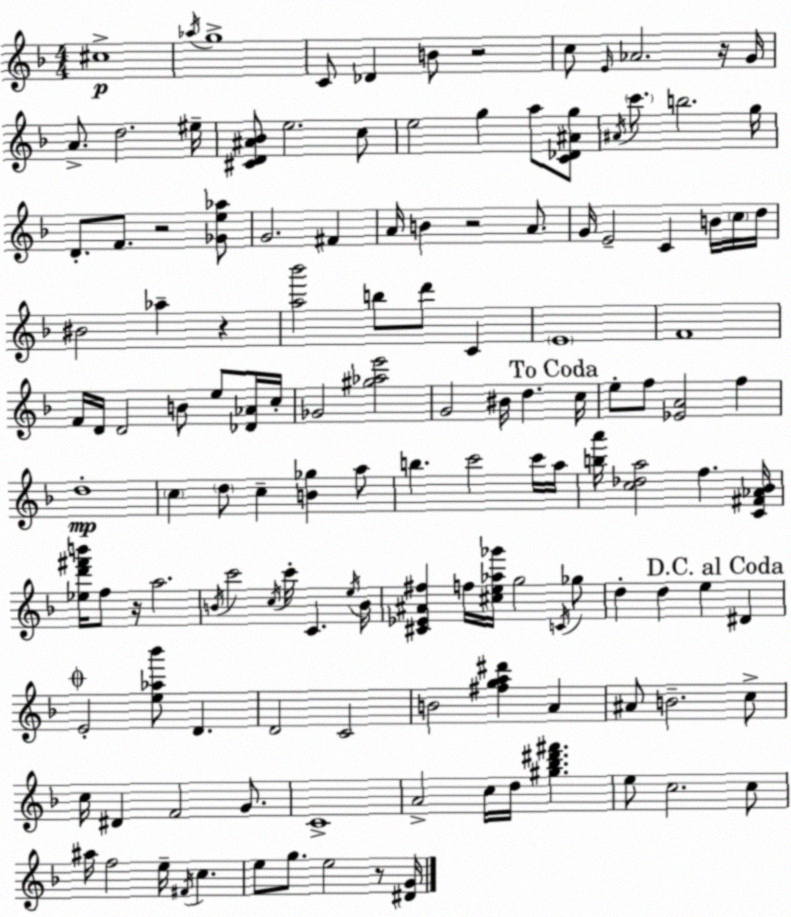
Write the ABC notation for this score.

X:1
T:
M:4/4
L:1/8
K:Dm
!p!!accent!^c8 | {/_a/2} !accent!g8 | C _D2 =B z4 | c {E/2} _A6 z/2 G/2 |
!accent!A3/2 d6 !tenuto!^e/2 | [^CD^AB] e6 =c | e4 g2 a [C_D^Ag] | {/^A/2} c'3/2 =b6 g/2 |
.D3/2 F3/2 z4 [_Ge_a] | G6 ^F2 | A/2 =B2 z4 A3/2 | G/2 !tenuto!E4 C2 =B/2 c/2 d/2 |
^B4 !tenuto!_a2 z2 | [ab']4 =b d' C2 | E8 | F8 |
F/2 D/2 D4 =B e [_D_A]/2 .c/2 | _G4 [^g_ae']4 | G4 ^B/2 d3 c/2 "^To Coda"| .e f [_EA]4 f2 |
!mp!.d8 | c2 d !tenuto!c2 [=B_g]2 a | =b3 c'4 c'/2 a/2 | [=ba']/2 [c_da]4 f3 [C^F_A_B]/2 |
[_ed'^f'=b']/2 =f z/2 a6 | {/=B/2} c'4 {/c/2} .c'/2 C3 {/e/2} =B/2 | [^C_E^A^f]2 =f/2 [^c=e_a_g']/2 =g4 {/=C/2} _g | .d2 d2 e2 ^D2 "^D.C. al Coda"|
!coda!.E4 [e_ab'] D3 | D4 C4 | =B4 [^fga^d']2 A2 | ^A !tenuto!=B6 !accent!c |
c/2 ^D2 F4 G3/2 | !accent!C8 | !accent!A4 c/2 d/2 [^gb^d'^f']3 | e c6 c |
^a/2 f4 !tenuto!e/2 {/^F/2} c3 | e g3/2 e4 z [^DG]/2 |]